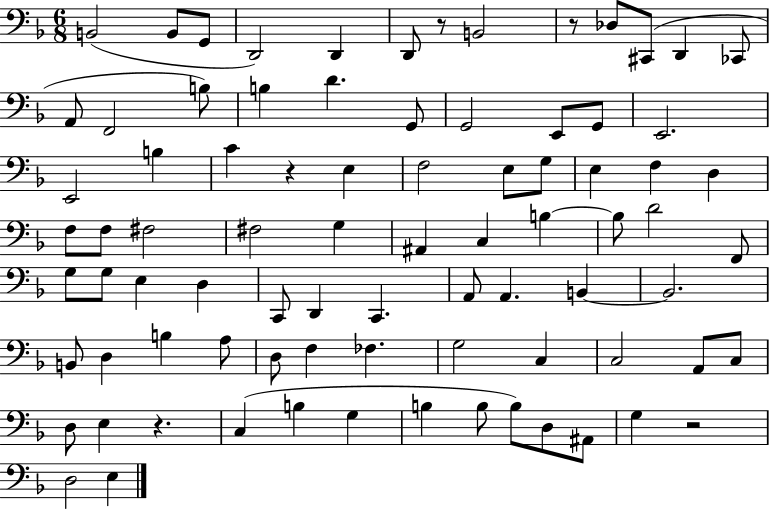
X:1
T:
M:6/8
L:1/8
K:F clef=bass
(=B,,4 =B,, G,, | D,,4) D,,2 | D,, z =B,,4 | z _D, (^C,, =D,,2 _C,, |
A,, F,,4 =B,) | =B,2 D3 G,, | G,,4 E,, G,, | E,,6 |
E,,4 =B,2 | C2 z2 E,2 | F,4 E, G, | E,2 F,2 D,2 |
F, F, ^F,4 | ^F,4 G,2 | ^A,,2 C,2 =B,2- | =B, D4 F,, |
G, G, E,2 D,2 | C,, D,,2 C,,3 | A,, A,,3 =B,,2- | =B,,6 |
=B,, D,2 =B,2 A, | D, F,2 _F,3 | G,4 C,2 | C,4 A,, C, |
D, E,2 z3 | (C,2 =B,2 G,2 | =B,2 =B, =B,) D, ^A,, | G,2 z4 |
D,4 E,2 |]